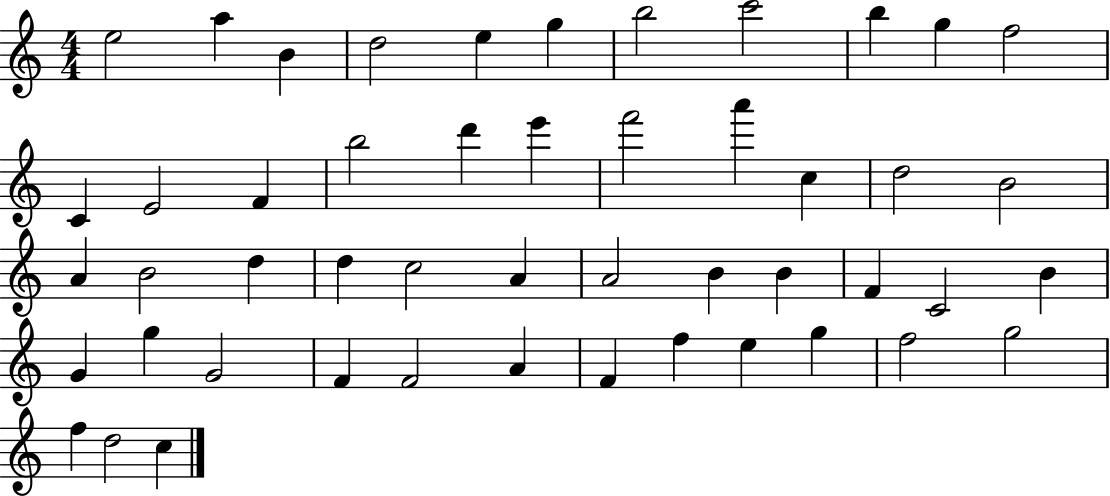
X:1
T:
M:4/4
L:1/8
K:C
e4 a2 B2 | d4 e2 g2 | b4 c'4 | b2 g2 f4 |
C2 E4 F2 | b4 d'2 e'2 | f'4 a'2 c2 | d4 B4 |
A2 B4 d2 | d2 c4 A2 | A4 B2 B2 | F2 C4 B2 |
G2 g2 G4 | F2 F4 A2 | F2 f2 e2 g2 | f4 g4 |
f2 d4 c2 |]